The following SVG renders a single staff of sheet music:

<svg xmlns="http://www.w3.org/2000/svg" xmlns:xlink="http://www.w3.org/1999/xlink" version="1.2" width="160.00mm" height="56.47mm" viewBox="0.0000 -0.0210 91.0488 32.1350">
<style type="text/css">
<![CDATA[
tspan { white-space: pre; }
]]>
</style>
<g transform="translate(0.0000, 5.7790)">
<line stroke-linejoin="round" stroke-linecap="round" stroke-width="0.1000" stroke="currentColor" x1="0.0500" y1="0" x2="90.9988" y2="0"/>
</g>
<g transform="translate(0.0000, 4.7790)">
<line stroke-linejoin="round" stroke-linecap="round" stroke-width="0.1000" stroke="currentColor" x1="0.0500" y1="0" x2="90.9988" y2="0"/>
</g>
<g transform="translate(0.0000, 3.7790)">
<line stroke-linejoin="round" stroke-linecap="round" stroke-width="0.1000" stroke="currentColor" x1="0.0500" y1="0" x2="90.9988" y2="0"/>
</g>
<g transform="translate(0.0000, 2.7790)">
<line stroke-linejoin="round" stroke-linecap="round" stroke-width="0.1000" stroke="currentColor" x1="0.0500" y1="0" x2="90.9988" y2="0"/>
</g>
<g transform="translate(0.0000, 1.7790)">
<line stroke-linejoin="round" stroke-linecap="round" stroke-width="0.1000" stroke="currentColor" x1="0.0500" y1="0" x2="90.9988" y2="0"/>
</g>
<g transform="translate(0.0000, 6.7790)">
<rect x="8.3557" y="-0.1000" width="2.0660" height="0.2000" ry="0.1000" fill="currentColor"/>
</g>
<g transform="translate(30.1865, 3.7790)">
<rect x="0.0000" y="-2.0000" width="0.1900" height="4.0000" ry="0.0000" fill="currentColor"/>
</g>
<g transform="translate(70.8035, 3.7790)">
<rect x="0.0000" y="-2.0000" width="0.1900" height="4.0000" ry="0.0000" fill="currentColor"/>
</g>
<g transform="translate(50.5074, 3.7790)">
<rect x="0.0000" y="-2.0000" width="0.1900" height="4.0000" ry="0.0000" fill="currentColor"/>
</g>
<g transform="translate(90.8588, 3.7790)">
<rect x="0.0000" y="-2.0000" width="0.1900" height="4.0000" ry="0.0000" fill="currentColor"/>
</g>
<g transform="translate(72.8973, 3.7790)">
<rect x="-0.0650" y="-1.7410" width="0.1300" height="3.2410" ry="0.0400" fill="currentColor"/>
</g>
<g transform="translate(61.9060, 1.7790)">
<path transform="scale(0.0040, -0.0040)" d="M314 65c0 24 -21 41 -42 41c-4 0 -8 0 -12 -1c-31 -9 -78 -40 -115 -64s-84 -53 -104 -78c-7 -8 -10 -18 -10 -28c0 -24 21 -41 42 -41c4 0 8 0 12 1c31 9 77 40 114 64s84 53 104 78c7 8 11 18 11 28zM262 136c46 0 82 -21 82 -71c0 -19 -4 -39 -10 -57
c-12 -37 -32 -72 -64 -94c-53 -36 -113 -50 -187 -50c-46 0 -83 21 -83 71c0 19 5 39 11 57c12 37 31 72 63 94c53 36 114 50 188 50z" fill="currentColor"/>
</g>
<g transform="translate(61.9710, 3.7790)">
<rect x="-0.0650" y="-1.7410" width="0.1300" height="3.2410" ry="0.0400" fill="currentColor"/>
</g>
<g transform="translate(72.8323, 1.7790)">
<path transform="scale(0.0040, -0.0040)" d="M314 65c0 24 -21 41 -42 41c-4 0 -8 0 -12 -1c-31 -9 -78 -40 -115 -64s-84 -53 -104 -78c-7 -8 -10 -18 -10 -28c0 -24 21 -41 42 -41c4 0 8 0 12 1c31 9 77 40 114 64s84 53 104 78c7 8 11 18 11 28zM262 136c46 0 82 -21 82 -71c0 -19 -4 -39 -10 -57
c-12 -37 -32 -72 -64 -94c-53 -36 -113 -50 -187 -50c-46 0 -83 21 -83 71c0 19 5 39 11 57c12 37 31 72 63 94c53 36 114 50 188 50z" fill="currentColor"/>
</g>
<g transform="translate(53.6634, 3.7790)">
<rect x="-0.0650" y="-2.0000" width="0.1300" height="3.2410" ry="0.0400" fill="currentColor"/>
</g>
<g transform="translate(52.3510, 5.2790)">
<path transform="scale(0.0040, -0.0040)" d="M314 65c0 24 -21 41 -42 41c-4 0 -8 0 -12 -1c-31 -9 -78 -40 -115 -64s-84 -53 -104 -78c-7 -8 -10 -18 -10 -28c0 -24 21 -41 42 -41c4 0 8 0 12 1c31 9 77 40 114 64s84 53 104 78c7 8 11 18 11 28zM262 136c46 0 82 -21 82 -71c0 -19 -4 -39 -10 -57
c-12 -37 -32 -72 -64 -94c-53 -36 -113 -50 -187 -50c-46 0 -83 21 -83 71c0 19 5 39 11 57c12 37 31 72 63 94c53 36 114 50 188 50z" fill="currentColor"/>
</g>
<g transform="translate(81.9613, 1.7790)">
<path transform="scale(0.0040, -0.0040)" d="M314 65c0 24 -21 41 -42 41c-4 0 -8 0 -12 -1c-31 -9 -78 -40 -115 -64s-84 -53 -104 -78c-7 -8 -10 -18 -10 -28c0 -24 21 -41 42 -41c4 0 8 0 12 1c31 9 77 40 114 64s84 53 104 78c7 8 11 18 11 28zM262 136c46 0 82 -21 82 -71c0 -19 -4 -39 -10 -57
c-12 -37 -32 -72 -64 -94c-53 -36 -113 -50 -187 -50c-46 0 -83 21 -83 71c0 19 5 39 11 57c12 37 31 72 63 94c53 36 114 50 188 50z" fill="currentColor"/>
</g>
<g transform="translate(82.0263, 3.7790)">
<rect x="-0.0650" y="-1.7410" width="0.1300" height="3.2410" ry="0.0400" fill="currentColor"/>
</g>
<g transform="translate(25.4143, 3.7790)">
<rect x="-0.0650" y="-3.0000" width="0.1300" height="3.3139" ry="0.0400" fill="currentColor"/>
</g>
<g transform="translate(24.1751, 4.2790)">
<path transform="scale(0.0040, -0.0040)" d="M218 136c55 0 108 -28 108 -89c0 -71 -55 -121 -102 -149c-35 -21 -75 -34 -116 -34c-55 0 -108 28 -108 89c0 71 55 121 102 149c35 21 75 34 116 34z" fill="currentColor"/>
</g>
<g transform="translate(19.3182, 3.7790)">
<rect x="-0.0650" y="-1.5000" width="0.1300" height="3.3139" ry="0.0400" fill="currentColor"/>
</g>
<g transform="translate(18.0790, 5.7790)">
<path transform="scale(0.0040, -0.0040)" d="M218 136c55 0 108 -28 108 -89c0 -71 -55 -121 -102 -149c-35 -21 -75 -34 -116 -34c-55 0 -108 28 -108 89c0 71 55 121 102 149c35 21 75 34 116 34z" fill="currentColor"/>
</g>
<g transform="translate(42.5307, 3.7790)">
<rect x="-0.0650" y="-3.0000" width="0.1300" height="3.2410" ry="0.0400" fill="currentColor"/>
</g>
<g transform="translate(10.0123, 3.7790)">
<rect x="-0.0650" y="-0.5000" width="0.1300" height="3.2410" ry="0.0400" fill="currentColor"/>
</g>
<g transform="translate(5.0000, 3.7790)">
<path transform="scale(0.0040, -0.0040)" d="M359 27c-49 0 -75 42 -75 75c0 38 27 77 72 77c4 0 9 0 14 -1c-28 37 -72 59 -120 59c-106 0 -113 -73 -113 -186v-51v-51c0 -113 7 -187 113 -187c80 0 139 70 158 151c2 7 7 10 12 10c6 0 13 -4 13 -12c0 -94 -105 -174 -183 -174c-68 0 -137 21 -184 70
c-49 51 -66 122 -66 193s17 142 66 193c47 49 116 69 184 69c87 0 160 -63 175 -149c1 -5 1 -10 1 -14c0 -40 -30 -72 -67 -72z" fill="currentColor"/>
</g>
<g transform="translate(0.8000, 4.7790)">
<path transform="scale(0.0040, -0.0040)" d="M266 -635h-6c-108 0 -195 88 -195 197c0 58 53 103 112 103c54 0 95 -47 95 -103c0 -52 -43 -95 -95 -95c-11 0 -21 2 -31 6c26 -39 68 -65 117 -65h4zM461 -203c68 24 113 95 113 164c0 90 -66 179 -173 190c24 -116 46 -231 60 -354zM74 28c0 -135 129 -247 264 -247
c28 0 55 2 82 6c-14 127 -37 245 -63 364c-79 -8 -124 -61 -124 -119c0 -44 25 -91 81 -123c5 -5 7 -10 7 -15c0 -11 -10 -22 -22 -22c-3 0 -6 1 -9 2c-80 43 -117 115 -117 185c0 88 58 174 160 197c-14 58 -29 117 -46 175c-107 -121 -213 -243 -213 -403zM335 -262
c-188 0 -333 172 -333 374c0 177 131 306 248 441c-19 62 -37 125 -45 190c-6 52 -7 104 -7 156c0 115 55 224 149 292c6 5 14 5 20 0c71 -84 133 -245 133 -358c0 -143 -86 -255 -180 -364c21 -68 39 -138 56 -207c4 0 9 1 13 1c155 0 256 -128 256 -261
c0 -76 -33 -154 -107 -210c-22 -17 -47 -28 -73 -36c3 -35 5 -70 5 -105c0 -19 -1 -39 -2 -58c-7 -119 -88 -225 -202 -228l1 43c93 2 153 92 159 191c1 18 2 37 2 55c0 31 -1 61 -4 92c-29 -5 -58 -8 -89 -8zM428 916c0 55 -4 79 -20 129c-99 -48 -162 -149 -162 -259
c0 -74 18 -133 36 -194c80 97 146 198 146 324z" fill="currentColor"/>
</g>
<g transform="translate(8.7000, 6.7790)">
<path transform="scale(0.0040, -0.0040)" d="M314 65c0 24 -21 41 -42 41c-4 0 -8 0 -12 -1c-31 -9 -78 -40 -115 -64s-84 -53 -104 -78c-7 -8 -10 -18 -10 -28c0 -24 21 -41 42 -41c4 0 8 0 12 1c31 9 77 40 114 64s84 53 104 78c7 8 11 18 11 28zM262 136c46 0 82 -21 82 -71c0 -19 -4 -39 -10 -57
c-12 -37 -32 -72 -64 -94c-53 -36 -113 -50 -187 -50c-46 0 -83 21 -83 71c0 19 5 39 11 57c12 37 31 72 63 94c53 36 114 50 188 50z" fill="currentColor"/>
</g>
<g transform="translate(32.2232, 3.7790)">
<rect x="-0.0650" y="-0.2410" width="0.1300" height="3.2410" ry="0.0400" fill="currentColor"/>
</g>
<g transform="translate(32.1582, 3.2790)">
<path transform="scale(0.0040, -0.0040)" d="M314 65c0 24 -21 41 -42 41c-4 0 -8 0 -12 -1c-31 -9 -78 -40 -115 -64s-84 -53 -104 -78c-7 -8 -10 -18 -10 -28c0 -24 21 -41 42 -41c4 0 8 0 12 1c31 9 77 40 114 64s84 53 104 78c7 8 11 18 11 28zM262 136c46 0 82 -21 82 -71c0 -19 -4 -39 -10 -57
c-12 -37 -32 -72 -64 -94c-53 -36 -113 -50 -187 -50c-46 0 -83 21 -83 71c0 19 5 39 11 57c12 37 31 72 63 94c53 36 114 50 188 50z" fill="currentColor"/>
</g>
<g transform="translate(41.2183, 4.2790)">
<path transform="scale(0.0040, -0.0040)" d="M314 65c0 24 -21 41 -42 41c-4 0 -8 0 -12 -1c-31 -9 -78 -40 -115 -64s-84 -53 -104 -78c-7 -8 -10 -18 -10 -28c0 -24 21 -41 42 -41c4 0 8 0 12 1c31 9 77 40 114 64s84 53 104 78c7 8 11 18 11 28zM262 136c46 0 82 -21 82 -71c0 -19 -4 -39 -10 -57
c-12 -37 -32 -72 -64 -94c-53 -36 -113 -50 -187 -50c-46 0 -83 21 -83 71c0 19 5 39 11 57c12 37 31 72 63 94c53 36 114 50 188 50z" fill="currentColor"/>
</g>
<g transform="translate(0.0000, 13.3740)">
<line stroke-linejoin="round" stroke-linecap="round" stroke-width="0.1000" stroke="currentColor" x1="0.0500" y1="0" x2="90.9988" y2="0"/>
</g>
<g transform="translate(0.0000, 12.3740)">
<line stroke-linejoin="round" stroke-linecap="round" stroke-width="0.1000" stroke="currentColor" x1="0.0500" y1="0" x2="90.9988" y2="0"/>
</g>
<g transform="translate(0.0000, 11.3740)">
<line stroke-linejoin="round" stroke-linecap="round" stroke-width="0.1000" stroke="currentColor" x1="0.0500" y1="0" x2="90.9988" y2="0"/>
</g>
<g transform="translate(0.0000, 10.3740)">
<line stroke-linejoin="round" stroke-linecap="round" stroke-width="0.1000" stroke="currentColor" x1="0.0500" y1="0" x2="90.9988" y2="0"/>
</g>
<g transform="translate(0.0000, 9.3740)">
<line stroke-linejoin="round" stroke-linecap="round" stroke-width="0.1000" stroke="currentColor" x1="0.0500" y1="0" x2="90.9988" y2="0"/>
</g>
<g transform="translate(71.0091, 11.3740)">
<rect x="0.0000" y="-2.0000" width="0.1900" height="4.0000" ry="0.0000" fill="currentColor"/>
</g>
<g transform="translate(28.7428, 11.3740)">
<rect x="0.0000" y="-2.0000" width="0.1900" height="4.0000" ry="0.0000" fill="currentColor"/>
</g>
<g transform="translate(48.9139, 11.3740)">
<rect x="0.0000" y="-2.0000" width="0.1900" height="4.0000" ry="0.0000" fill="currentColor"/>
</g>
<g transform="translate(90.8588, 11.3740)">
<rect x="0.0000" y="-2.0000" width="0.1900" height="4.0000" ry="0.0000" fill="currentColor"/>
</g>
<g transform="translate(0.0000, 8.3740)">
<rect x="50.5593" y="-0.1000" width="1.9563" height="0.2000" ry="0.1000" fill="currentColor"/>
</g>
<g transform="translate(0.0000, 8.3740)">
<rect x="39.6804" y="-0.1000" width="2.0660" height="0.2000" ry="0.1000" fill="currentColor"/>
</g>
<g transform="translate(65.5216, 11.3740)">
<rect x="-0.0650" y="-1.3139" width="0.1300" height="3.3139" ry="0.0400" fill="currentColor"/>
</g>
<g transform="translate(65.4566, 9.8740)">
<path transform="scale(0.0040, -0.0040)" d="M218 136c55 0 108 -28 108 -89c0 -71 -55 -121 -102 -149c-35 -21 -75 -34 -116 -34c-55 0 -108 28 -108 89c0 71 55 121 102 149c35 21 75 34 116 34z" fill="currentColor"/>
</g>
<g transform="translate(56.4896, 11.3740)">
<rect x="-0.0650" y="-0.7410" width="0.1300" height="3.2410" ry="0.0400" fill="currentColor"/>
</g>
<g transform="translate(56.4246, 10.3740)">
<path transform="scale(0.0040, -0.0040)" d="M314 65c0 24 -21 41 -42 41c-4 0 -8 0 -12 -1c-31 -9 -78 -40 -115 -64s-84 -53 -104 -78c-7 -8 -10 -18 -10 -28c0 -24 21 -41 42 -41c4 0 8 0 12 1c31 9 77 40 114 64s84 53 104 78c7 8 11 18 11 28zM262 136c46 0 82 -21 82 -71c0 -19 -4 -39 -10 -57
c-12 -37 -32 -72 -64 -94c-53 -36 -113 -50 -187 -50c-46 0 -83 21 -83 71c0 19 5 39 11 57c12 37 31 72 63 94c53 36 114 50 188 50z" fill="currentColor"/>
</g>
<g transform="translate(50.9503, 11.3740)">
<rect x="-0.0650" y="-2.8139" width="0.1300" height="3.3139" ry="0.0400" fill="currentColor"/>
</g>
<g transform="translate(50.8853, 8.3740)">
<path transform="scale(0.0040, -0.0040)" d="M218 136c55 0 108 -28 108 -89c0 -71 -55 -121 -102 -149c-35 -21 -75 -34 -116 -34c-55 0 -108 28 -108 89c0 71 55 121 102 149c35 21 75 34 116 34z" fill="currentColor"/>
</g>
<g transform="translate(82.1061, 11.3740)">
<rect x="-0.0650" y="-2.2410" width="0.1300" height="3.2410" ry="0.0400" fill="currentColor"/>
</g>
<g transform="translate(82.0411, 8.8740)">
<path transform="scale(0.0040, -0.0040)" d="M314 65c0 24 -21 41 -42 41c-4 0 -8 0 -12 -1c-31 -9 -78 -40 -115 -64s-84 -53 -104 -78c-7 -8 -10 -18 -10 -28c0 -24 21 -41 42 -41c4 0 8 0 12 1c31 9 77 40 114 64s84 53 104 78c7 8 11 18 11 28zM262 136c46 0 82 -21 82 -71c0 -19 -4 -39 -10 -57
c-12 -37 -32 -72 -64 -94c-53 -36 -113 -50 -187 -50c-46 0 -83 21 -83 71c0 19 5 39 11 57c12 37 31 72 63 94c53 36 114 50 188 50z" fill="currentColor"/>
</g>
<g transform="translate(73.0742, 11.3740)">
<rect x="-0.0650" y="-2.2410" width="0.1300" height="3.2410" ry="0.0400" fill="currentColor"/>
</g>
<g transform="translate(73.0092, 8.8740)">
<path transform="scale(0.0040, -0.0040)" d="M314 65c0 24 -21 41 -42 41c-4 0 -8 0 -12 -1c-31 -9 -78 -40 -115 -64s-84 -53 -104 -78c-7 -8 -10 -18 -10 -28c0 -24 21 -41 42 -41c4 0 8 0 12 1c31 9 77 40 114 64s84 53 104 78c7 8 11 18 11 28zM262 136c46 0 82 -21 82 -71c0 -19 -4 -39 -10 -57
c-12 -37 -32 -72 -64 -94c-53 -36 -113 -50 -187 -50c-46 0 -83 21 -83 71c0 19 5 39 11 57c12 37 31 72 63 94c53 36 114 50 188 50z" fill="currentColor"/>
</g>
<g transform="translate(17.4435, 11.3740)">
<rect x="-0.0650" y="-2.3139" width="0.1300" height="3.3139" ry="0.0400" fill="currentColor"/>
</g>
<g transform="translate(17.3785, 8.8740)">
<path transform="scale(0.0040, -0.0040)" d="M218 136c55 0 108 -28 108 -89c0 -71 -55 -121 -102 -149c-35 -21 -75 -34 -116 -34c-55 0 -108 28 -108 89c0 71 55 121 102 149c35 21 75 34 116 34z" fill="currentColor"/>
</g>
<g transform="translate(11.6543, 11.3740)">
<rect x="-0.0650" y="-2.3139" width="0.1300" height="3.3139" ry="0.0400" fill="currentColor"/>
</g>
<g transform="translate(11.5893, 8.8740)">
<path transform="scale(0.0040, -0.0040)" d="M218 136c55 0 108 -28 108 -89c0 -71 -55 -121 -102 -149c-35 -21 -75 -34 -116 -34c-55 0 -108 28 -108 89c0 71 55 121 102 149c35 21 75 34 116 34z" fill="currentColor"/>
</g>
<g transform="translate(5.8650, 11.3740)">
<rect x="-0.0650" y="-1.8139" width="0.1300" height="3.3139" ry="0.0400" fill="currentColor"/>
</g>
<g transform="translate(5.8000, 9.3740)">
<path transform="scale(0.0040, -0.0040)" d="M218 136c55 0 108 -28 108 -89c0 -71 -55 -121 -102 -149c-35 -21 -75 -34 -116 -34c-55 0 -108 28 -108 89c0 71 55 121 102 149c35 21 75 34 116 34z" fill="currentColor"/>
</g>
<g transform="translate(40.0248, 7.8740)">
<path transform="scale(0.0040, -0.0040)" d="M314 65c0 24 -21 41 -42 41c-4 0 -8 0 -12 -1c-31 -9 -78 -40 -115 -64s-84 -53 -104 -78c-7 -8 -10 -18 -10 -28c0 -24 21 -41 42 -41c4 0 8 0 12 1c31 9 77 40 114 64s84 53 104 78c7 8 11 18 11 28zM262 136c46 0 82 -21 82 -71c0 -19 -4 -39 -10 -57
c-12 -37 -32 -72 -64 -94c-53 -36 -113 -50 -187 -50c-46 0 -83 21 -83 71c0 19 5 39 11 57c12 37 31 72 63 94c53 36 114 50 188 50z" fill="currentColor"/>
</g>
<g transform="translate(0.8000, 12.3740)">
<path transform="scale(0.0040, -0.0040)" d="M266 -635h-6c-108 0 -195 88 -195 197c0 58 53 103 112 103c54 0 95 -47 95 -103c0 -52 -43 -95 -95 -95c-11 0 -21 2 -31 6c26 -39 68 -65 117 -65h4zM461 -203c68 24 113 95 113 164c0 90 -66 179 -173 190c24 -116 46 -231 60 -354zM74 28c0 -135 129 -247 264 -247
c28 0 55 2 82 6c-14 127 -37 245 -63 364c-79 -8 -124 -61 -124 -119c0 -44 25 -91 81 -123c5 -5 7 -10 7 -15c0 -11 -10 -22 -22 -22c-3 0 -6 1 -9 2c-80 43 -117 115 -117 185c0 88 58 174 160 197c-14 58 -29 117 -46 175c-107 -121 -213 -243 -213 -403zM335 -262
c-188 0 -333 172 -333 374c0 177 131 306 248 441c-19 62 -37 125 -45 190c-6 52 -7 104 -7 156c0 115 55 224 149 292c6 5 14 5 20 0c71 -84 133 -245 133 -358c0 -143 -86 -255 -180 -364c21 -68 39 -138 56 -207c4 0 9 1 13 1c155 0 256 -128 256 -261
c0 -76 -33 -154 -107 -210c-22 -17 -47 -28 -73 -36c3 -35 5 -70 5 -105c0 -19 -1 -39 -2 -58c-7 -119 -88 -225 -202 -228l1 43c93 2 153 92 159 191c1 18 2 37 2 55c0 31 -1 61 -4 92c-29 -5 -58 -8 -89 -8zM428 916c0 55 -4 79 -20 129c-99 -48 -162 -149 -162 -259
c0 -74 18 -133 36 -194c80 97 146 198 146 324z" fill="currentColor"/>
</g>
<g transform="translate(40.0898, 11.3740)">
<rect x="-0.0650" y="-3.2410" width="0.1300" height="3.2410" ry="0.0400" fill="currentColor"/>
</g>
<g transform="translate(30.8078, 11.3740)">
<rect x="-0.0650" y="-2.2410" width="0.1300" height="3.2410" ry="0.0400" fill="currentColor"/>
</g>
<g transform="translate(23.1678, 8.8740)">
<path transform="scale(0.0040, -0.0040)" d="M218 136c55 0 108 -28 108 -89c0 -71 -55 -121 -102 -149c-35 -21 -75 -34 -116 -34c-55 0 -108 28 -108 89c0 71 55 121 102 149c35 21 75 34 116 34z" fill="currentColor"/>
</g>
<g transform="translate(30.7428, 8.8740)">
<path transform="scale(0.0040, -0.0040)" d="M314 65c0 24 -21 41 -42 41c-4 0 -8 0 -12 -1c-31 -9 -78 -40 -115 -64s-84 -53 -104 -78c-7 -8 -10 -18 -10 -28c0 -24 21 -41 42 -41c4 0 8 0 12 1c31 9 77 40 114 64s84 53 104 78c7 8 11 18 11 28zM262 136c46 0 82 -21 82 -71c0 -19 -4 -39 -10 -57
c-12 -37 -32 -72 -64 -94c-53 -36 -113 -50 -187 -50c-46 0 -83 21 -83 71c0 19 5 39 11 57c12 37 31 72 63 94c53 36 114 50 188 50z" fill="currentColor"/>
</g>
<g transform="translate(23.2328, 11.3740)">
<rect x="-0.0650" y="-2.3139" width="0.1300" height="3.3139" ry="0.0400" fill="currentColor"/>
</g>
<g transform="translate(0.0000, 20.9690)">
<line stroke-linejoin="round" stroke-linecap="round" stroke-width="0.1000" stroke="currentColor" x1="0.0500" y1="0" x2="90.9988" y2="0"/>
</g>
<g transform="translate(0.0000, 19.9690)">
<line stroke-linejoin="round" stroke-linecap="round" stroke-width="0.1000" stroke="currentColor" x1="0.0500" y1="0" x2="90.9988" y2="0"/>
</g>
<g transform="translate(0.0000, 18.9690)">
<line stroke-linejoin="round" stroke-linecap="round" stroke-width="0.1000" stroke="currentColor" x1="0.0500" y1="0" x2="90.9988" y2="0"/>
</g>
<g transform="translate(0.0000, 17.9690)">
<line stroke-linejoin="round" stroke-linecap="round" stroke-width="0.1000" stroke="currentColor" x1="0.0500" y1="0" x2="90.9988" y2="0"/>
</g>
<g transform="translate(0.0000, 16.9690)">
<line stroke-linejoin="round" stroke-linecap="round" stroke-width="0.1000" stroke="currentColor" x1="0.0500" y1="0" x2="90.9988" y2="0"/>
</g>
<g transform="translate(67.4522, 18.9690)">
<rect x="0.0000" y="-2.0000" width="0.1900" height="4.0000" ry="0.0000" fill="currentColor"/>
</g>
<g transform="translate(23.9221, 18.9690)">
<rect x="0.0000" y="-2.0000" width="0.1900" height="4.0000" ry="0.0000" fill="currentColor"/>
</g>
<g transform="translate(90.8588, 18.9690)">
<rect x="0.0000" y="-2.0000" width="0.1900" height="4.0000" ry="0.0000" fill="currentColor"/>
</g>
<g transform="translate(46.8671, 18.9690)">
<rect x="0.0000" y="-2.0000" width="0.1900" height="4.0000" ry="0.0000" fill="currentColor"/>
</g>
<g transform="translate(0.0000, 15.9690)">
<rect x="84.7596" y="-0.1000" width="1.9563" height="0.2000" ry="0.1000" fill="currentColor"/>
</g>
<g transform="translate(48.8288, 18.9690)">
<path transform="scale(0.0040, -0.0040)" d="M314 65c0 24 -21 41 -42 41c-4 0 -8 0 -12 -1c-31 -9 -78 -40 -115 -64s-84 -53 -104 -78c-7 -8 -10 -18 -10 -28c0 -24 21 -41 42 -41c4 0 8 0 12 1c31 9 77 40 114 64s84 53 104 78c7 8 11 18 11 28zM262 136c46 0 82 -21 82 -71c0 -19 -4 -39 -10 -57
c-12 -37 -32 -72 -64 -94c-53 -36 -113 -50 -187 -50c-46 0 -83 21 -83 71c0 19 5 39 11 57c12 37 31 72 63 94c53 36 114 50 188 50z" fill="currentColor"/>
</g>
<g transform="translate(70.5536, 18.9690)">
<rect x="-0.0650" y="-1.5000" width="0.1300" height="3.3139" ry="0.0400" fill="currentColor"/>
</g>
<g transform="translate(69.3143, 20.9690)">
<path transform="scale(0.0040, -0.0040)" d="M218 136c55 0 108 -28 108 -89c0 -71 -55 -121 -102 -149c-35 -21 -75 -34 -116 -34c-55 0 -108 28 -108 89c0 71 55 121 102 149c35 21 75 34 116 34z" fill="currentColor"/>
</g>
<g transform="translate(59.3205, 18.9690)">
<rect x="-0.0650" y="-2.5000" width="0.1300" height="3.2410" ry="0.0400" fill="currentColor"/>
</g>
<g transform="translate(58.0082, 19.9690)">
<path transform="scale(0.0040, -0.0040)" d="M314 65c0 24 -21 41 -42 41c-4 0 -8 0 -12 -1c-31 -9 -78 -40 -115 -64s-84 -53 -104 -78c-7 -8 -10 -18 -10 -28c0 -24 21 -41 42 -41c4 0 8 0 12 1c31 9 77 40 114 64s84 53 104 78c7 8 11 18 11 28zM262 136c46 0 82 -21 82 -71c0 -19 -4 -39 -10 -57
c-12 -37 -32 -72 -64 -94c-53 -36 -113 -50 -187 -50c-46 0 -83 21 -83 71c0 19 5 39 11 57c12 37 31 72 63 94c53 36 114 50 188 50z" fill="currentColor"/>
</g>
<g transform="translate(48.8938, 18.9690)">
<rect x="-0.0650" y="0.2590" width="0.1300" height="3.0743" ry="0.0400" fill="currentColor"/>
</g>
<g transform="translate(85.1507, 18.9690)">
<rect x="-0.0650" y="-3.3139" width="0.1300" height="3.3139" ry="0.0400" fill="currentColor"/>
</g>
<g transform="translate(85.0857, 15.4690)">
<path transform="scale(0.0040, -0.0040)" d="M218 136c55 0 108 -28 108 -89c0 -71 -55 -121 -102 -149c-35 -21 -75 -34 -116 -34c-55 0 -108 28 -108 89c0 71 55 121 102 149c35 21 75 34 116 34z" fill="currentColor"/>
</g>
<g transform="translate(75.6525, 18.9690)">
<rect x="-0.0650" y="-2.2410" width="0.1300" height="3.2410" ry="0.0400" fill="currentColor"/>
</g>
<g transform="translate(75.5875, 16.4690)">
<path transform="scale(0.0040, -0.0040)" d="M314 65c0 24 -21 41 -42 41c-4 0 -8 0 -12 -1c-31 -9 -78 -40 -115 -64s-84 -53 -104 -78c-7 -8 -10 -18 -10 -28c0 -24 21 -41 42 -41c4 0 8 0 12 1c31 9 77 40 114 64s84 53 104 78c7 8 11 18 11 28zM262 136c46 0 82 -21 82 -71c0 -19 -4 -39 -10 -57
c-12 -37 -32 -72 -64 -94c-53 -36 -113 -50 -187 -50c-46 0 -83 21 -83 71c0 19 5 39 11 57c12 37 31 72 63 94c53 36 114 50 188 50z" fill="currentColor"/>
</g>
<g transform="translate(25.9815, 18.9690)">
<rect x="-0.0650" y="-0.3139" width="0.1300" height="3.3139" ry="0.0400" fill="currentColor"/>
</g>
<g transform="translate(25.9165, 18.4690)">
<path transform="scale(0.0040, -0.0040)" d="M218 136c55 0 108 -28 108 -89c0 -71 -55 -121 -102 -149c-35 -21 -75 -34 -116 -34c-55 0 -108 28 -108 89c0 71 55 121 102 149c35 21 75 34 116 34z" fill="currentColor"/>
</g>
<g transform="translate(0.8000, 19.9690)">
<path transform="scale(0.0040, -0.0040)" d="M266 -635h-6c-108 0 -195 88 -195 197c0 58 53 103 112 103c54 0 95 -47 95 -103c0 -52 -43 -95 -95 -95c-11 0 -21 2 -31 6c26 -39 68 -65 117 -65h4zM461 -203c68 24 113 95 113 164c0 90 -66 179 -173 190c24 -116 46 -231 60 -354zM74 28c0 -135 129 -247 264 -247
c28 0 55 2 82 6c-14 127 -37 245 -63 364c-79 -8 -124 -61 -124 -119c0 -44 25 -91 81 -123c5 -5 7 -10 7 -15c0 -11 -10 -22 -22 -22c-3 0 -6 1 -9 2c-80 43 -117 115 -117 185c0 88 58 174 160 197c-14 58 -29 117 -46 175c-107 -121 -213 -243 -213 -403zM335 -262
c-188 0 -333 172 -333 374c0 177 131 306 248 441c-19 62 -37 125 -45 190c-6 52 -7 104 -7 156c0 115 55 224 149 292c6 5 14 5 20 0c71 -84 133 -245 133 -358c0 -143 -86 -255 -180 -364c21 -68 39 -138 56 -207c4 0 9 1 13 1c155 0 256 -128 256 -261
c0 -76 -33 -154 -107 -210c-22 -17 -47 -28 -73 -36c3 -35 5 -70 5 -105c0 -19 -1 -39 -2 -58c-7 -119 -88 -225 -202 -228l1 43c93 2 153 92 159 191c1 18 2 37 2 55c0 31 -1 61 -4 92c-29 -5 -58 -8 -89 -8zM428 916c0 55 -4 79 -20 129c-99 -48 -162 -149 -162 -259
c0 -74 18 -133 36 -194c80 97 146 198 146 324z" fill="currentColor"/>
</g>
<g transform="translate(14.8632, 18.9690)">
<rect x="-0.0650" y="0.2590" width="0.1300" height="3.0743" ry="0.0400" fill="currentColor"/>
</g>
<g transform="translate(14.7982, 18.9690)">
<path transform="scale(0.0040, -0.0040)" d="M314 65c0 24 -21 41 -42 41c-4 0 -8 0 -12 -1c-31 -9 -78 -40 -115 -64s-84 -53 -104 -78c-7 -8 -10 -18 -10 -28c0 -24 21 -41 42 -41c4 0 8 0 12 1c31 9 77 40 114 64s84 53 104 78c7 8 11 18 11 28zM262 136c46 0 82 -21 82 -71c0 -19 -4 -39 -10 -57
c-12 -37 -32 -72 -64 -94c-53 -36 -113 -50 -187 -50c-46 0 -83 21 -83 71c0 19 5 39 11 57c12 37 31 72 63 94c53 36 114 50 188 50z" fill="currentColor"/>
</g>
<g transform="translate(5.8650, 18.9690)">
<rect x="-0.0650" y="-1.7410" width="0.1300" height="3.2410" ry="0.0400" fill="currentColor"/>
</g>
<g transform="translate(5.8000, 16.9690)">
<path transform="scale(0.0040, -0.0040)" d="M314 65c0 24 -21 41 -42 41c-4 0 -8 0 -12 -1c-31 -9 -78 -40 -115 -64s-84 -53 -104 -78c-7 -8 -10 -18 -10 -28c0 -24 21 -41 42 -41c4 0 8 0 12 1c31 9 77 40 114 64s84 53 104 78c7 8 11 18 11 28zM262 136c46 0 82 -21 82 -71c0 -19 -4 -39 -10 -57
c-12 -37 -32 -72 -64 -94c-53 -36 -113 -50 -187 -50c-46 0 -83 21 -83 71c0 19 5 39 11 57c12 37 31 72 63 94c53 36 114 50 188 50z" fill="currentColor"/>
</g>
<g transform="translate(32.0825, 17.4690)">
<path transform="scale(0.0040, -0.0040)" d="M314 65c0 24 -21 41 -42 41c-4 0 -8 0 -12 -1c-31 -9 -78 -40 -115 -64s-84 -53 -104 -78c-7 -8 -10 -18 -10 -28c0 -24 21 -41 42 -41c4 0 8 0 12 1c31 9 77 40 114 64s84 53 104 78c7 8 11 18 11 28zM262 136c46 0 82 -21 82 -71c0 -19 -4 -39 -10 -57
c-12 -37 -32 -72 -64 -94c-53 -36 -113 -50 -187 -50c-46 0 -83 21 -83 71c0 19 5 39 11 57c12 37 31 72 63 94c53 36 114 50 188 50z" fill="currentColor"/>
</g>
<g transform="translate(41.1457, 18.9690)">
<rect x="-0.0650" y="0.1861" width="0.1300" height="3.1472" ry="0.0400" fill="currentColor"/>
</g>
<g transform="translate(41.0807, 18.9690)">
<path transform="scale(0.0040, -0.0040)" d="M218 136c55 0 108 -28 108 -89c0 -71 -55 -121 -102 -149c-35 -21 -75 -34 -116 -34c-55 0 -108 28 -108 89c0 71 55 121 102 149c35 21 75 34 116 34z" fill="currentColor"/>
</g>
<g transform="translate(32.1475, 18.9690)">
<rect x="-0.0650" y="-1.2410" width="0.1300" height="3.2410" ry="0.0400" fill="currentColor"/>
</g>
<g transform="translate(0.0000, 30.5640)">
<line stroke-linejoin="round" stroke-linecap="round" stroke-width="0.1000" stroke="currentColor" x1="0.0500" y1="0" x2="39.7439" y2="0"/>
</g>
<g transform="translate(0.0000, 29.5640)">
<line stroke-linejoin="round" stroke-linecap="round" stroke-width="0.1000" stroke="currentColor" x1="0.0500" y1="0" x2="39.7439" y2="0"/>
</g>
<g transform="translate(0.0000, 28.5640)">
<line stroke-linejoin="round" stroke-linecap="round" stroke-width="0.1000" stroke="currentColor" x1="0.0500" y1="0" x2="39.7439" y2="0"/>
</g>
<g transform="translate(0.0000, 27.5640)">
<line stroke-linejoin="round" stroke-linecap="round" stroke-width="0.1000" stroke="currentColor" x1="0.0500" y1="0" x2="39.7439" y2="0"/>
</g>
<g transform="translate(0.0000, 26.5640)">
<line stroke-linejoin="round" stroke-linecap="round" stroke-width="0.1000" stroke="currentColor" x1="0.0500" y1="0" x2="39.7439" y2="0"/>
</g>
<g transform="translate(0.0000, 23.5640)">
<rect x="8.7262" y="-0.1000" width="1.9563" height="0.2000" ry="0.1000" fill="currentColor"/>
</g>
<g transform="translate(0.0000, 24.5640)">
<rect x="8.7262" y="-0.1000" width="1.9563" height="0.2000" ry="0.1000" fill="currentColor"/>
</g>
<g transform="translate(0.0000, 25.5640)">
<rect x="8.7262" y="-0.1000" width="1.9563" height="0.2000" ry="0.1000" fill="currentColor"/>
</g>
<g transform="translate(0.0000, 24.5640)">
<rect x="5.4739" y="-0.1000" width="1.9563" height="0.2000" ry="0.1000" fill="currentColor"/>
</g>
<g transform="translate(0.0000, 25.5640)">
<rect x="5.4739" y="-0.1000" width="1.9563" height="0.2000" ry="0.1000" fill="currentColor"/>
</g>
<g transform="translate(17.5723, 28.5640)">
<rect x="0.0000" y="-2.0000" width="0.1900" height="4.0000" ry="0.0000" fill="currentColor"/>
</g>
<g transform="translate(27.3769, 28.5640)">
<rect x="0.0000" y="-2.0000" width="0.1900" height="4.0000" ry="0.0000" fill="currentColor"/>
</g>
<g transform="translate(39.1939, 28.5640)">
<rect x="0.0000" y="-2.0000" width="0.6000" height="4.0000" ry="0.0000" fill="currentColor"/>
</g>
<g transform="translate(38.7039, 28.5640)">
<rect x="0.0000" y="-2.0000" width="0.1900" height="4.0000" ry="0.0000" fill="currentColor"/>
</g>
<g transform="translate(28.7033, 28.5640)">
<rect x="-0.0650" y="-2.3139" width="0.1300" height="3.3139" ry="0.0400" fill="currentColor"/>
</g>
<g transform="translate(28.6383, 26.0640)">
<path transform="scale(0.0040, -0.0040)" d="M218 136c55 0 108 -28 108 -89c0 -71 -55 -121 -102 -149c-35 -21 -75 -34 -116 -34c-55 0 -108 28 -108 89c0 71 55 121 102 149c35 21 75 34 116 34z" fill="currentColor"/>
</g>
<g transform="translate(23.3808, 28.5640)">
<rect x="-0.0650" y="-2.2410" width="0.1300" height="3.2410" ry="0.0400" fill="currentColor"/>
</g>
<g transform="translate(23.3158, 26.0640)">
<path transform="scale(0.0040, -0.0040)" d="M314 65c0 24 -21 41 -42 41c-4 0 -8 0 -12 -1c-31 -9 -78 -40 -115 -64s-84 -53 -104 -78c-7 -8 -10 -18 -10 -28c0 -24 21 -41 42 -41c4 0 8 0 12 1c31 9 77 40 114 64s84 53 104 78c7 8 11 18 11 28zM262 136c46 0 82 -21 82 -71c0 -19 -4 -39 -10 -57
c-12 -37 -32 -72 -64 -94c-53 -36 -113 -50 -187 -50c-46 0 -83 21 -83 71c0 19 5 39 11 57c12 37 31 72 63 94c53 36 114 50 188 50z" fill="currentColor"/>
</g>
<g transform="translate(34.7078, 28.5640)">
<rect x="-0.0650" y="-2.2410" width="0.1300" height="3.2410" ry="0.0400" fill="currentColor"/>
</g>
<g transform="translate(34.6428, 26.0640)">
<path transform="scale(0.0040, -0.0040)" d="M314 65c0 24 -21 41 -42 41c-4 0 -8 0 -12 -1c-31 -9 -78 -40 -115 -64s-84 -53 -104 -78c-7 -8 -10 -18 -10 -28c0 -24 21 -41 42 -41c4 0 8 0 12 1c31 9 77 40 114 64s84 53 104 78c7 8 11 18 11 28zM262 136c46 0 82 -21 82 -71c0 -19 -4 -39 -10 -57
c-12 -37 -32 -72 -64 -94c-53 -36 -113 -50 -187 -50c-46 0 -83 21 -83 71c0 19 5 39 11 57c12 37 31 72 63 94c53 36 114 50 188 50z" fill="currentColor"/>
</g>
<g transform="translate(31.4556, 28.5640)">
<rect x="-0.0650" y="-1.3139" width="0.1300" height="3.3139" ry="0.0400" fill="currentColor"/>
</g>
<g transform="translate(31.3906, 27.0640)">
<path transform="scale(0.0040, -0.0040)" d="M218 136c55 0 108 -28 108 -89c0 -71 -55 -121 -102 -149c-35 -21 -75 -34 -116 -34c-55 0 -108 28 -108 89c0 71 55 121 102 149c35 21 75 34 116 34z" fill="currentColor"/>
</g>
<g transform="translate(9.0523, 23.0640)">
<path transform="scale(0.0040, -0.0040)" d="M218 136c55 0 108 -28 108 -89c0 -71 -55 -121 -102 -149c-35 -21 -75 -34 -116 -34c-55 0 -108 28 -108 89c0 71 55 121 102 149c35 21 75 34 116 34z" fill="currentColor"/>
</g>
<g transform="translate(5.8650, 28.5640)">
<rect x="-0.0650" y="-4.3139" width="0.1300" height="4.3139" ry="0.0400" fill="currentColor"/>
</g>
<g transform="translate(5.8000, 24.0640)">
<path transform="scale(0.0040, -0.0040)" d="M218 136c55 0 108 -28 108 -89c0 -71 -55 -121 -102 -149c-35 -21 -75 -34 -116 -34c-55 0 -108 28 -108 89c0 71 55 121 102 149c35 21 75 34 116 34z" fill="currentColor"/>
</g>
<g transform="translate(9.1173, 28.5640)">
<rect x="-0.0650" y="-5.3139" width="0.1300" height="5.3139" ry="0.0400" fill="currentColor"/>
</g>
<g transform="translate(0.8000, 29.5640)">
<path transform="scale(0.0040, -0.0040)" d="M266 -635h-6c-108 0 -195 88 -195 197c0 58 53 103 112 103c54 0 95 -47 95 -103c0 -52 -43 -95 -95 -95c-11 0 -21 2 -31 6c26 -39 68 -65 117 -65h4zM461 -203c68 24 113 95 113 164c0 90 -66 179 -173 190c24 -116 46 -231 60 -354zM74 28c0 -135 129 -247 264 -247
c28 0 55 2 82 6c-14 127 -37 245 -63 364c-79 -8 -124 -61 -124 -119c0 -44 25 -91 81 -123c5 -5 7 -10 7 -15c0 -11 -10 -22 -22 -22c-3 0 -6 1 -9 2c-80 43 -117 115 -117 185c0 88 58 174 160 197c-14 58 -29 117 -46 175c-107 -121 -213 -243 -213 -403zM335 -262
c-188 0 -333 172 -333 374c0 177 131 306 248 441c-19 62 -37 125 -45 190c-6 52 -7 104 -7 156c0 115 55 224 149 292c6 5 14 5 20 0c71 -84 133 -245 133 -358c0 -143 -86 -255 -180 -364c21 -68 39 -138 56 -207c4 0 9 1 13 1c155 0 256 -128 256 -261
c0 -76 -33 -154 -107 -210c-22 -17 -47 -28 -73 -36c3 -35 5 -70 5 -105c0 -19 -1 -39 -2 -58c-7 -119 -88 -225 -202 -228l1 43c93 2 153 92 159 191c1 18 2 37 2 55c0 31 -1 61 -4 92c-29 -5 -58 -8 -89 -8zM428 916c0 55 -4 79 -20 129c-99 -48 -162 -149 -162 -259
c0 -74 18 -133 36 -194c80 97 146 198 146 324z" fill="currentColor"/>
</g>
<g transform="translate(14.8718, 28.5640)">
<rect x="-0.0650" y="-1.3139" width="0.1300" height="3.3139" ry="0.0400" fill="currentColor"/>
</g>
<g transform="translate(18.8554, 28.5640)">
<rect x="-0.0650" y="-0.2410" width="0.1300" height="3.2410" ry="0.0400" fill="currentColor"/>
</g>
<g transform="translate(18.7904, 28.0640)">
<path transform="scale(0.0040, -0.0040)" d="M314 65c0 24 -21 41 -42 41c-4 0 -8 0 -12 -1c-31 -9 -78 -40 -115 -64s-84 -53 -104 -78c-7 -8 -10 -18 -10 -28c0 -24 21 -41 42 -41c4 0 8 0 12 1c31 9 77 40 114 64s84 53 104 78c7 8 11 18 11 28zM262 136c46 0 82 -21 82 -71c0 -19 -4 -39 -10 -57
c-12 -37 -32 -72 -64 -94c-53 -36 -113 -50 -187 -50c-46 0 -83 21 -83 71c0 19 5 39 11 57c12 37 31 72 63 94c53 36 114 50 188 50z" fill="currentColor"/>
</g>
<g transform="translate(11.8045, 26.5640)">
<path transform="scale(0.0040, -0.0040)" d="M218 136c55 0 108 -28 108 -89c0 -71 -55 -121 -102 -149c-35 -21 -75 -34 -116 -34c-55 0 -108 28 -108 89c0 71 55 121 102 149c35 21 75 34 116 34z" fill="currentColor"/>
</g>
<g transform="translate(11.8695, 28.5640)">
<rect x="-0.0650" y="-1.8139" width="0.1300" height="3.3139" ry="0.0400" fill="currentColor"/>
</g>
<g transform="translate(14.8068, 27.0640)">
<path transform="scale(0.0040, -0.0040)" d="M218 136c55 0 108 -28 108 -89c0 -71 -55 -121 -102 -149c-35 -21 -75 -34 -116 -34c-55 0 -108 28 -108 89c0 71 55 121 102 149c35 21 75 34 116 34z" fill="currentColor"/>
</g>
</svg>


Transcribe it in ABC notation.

X:1
T:
M:C
L:1/8
K:C
C4 E2 A2 | c4 A4 | F4 f4 | f4 f4 |
f2 g2 g2 g2 | g4 b4 | a2 d4 e2 | g4 g4 |
f4 B4 | c2 e4 B2 | B4 G4 | E2 g4 b2 |
d'2 f'2 f2 e2 | c4 g4 | g2 e2 g4 |]